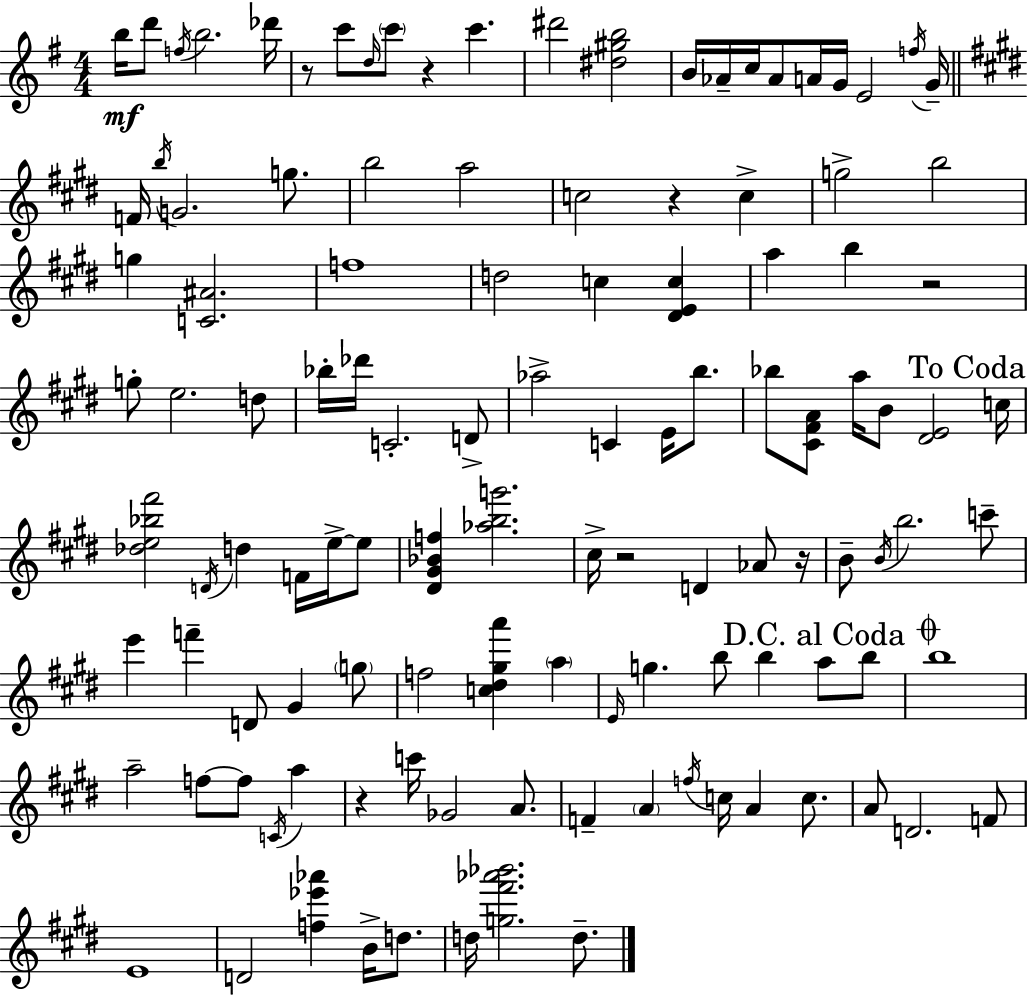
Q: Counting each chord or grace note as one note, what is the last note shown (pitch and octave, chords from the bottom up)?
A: D5